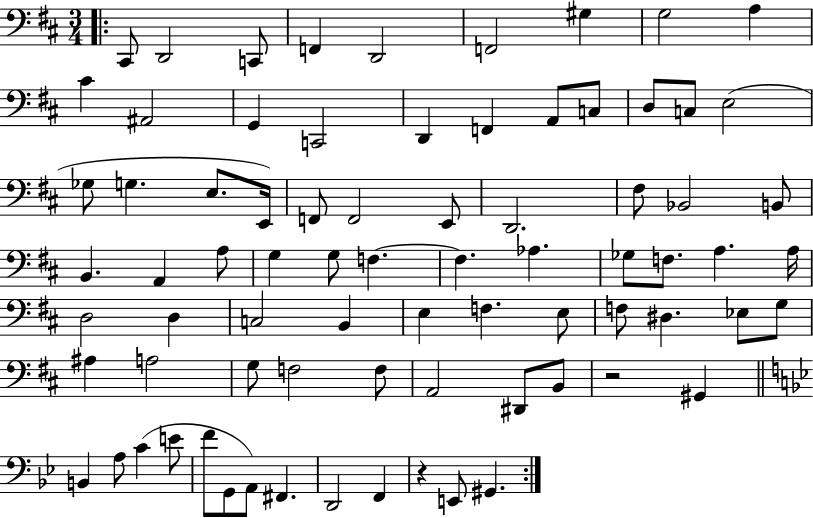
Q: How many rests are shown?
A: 2